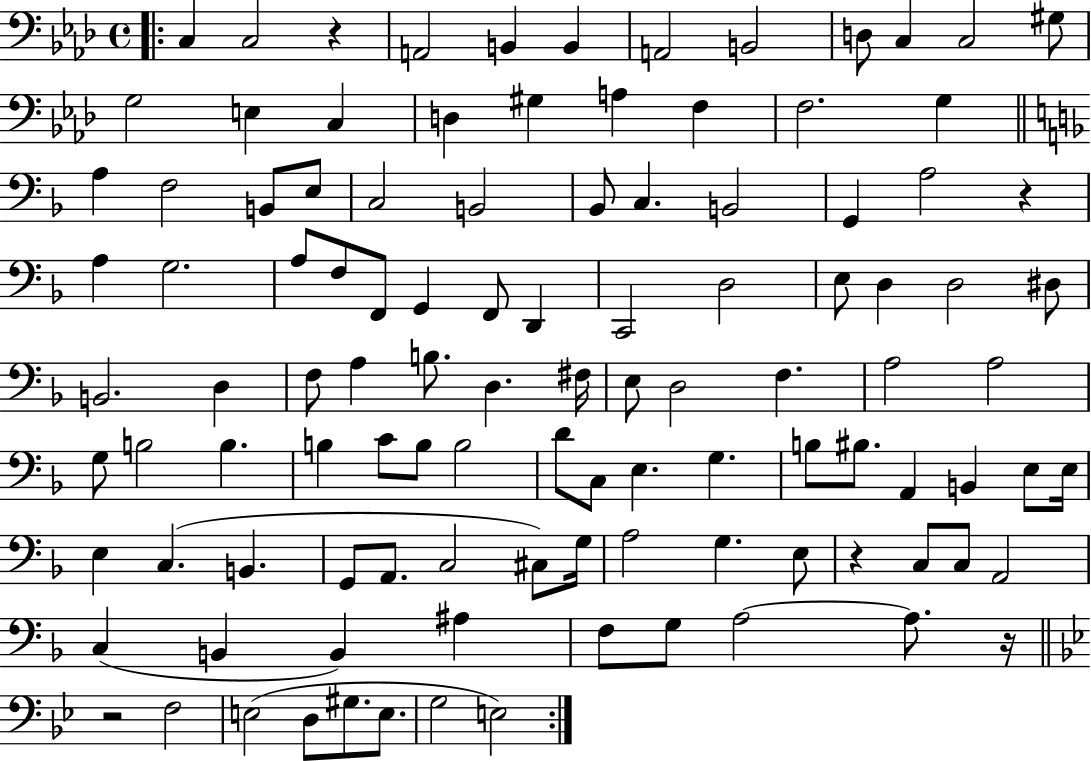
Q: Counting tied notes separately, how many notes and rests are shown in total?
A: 108